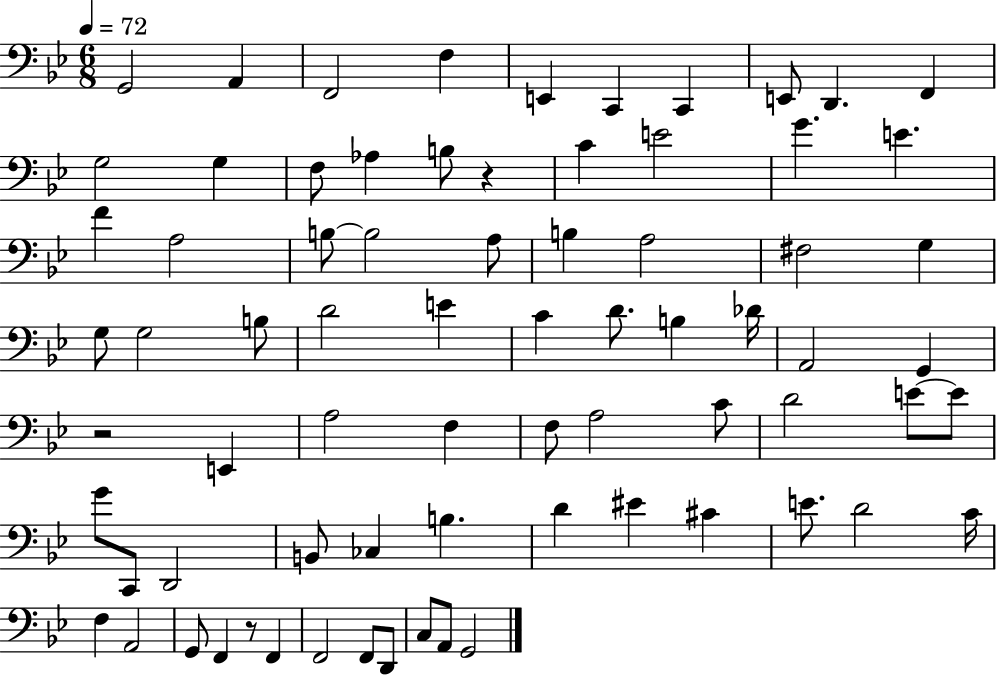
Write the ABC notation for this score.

X:1
T:
M:6/8
L:1/8
Q:1/4=72
K:Bb clef=bass
G,,4 A,,2 | F,,4 F,2 | =E,,2 C,,2 C,,2 | =E,, D,,3 F,,2 |
G,4 G,2 | F, _A,2 =B, z2 | C2 =E4 | G3 =E3 |
F2 A,4 | =B,- =B,4 A, | =B,2 A,4 | ^F,4 G,2 |
G, G,4 =B, | D4 =E2 | C2 D3/2 =B,2 _D/2 | A,,4 G,,2 |
z4 =E,,2 | A,4 F,2 | F, A,4 C | D4 =E- =E |
G C,, D,,4 | =B,, _C,2 =B,3 | D2 ^E2 ^C2 | =E3/2 D4 C/2 |
F,2 A,,4 | G,, F,,2 z F,,2 | F,,4 F,, D,, | C, A,, G,,4 |]